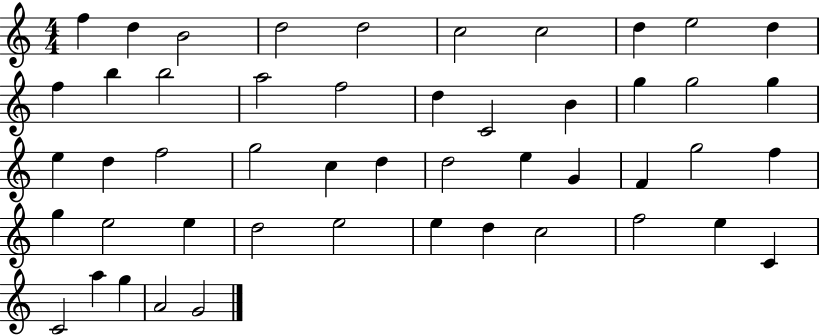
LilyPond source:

{
  \clef treble
  \numericTimeSignature
  \time 4/4
  \key c \major
  f''4 d''4 b'2 | d''2 d''2 | c''2 c''2 | d''4 e''2 d''4 | \break f''4 b''4 b''2 | a''2 f''2 | d''4 c'2 b'4 | g''4 g''2 g''4 | \break e''4 d''4 f''2 | g''2 c''4 d''4 | d''2 e''4 g'4 | f'4 g''2 f''4 | \break g''4 e''2 e''4 | d''2 e''2 | e''4 d''4 c''2 | f''2 e''4 c'4 | \break c'2 a''4 g''4 | a'2 g'2 | \bar "|."
}